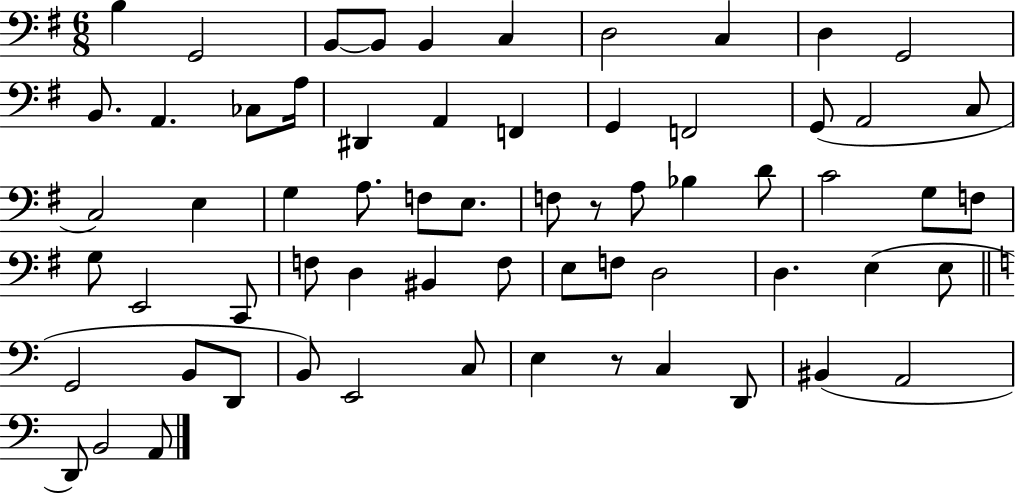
X:1
T:
M:6/8
L:1/8
K:G clef=bass
B,2 G,,4 | B,,- B,, B,,2 C,2 | D,4 C,2 | D,2 G,,4 |
B,,3/2 A,,3 _C, A,/2 | ^D,,2 A,,2 =F,,2 | G,,2 =F,,4 | (G,, A,,4 C, |
C,4) E,2 | G,2 A,3/2 =F, E,3/2 | =F, z A, _B,2 D | C4 G, =F, |
G, E,,4 C,, | =F, D,2 ^B,,2 =F, | E, =F, D,4 | D,3 (E,2 E, ||
K:C clef=bass
G,,4 B,, D,, | B,,) E,,4 C, | E,2 z C,2 D,, | (^B,,2 A,,4 |
D,,) B,,4 A,, |]